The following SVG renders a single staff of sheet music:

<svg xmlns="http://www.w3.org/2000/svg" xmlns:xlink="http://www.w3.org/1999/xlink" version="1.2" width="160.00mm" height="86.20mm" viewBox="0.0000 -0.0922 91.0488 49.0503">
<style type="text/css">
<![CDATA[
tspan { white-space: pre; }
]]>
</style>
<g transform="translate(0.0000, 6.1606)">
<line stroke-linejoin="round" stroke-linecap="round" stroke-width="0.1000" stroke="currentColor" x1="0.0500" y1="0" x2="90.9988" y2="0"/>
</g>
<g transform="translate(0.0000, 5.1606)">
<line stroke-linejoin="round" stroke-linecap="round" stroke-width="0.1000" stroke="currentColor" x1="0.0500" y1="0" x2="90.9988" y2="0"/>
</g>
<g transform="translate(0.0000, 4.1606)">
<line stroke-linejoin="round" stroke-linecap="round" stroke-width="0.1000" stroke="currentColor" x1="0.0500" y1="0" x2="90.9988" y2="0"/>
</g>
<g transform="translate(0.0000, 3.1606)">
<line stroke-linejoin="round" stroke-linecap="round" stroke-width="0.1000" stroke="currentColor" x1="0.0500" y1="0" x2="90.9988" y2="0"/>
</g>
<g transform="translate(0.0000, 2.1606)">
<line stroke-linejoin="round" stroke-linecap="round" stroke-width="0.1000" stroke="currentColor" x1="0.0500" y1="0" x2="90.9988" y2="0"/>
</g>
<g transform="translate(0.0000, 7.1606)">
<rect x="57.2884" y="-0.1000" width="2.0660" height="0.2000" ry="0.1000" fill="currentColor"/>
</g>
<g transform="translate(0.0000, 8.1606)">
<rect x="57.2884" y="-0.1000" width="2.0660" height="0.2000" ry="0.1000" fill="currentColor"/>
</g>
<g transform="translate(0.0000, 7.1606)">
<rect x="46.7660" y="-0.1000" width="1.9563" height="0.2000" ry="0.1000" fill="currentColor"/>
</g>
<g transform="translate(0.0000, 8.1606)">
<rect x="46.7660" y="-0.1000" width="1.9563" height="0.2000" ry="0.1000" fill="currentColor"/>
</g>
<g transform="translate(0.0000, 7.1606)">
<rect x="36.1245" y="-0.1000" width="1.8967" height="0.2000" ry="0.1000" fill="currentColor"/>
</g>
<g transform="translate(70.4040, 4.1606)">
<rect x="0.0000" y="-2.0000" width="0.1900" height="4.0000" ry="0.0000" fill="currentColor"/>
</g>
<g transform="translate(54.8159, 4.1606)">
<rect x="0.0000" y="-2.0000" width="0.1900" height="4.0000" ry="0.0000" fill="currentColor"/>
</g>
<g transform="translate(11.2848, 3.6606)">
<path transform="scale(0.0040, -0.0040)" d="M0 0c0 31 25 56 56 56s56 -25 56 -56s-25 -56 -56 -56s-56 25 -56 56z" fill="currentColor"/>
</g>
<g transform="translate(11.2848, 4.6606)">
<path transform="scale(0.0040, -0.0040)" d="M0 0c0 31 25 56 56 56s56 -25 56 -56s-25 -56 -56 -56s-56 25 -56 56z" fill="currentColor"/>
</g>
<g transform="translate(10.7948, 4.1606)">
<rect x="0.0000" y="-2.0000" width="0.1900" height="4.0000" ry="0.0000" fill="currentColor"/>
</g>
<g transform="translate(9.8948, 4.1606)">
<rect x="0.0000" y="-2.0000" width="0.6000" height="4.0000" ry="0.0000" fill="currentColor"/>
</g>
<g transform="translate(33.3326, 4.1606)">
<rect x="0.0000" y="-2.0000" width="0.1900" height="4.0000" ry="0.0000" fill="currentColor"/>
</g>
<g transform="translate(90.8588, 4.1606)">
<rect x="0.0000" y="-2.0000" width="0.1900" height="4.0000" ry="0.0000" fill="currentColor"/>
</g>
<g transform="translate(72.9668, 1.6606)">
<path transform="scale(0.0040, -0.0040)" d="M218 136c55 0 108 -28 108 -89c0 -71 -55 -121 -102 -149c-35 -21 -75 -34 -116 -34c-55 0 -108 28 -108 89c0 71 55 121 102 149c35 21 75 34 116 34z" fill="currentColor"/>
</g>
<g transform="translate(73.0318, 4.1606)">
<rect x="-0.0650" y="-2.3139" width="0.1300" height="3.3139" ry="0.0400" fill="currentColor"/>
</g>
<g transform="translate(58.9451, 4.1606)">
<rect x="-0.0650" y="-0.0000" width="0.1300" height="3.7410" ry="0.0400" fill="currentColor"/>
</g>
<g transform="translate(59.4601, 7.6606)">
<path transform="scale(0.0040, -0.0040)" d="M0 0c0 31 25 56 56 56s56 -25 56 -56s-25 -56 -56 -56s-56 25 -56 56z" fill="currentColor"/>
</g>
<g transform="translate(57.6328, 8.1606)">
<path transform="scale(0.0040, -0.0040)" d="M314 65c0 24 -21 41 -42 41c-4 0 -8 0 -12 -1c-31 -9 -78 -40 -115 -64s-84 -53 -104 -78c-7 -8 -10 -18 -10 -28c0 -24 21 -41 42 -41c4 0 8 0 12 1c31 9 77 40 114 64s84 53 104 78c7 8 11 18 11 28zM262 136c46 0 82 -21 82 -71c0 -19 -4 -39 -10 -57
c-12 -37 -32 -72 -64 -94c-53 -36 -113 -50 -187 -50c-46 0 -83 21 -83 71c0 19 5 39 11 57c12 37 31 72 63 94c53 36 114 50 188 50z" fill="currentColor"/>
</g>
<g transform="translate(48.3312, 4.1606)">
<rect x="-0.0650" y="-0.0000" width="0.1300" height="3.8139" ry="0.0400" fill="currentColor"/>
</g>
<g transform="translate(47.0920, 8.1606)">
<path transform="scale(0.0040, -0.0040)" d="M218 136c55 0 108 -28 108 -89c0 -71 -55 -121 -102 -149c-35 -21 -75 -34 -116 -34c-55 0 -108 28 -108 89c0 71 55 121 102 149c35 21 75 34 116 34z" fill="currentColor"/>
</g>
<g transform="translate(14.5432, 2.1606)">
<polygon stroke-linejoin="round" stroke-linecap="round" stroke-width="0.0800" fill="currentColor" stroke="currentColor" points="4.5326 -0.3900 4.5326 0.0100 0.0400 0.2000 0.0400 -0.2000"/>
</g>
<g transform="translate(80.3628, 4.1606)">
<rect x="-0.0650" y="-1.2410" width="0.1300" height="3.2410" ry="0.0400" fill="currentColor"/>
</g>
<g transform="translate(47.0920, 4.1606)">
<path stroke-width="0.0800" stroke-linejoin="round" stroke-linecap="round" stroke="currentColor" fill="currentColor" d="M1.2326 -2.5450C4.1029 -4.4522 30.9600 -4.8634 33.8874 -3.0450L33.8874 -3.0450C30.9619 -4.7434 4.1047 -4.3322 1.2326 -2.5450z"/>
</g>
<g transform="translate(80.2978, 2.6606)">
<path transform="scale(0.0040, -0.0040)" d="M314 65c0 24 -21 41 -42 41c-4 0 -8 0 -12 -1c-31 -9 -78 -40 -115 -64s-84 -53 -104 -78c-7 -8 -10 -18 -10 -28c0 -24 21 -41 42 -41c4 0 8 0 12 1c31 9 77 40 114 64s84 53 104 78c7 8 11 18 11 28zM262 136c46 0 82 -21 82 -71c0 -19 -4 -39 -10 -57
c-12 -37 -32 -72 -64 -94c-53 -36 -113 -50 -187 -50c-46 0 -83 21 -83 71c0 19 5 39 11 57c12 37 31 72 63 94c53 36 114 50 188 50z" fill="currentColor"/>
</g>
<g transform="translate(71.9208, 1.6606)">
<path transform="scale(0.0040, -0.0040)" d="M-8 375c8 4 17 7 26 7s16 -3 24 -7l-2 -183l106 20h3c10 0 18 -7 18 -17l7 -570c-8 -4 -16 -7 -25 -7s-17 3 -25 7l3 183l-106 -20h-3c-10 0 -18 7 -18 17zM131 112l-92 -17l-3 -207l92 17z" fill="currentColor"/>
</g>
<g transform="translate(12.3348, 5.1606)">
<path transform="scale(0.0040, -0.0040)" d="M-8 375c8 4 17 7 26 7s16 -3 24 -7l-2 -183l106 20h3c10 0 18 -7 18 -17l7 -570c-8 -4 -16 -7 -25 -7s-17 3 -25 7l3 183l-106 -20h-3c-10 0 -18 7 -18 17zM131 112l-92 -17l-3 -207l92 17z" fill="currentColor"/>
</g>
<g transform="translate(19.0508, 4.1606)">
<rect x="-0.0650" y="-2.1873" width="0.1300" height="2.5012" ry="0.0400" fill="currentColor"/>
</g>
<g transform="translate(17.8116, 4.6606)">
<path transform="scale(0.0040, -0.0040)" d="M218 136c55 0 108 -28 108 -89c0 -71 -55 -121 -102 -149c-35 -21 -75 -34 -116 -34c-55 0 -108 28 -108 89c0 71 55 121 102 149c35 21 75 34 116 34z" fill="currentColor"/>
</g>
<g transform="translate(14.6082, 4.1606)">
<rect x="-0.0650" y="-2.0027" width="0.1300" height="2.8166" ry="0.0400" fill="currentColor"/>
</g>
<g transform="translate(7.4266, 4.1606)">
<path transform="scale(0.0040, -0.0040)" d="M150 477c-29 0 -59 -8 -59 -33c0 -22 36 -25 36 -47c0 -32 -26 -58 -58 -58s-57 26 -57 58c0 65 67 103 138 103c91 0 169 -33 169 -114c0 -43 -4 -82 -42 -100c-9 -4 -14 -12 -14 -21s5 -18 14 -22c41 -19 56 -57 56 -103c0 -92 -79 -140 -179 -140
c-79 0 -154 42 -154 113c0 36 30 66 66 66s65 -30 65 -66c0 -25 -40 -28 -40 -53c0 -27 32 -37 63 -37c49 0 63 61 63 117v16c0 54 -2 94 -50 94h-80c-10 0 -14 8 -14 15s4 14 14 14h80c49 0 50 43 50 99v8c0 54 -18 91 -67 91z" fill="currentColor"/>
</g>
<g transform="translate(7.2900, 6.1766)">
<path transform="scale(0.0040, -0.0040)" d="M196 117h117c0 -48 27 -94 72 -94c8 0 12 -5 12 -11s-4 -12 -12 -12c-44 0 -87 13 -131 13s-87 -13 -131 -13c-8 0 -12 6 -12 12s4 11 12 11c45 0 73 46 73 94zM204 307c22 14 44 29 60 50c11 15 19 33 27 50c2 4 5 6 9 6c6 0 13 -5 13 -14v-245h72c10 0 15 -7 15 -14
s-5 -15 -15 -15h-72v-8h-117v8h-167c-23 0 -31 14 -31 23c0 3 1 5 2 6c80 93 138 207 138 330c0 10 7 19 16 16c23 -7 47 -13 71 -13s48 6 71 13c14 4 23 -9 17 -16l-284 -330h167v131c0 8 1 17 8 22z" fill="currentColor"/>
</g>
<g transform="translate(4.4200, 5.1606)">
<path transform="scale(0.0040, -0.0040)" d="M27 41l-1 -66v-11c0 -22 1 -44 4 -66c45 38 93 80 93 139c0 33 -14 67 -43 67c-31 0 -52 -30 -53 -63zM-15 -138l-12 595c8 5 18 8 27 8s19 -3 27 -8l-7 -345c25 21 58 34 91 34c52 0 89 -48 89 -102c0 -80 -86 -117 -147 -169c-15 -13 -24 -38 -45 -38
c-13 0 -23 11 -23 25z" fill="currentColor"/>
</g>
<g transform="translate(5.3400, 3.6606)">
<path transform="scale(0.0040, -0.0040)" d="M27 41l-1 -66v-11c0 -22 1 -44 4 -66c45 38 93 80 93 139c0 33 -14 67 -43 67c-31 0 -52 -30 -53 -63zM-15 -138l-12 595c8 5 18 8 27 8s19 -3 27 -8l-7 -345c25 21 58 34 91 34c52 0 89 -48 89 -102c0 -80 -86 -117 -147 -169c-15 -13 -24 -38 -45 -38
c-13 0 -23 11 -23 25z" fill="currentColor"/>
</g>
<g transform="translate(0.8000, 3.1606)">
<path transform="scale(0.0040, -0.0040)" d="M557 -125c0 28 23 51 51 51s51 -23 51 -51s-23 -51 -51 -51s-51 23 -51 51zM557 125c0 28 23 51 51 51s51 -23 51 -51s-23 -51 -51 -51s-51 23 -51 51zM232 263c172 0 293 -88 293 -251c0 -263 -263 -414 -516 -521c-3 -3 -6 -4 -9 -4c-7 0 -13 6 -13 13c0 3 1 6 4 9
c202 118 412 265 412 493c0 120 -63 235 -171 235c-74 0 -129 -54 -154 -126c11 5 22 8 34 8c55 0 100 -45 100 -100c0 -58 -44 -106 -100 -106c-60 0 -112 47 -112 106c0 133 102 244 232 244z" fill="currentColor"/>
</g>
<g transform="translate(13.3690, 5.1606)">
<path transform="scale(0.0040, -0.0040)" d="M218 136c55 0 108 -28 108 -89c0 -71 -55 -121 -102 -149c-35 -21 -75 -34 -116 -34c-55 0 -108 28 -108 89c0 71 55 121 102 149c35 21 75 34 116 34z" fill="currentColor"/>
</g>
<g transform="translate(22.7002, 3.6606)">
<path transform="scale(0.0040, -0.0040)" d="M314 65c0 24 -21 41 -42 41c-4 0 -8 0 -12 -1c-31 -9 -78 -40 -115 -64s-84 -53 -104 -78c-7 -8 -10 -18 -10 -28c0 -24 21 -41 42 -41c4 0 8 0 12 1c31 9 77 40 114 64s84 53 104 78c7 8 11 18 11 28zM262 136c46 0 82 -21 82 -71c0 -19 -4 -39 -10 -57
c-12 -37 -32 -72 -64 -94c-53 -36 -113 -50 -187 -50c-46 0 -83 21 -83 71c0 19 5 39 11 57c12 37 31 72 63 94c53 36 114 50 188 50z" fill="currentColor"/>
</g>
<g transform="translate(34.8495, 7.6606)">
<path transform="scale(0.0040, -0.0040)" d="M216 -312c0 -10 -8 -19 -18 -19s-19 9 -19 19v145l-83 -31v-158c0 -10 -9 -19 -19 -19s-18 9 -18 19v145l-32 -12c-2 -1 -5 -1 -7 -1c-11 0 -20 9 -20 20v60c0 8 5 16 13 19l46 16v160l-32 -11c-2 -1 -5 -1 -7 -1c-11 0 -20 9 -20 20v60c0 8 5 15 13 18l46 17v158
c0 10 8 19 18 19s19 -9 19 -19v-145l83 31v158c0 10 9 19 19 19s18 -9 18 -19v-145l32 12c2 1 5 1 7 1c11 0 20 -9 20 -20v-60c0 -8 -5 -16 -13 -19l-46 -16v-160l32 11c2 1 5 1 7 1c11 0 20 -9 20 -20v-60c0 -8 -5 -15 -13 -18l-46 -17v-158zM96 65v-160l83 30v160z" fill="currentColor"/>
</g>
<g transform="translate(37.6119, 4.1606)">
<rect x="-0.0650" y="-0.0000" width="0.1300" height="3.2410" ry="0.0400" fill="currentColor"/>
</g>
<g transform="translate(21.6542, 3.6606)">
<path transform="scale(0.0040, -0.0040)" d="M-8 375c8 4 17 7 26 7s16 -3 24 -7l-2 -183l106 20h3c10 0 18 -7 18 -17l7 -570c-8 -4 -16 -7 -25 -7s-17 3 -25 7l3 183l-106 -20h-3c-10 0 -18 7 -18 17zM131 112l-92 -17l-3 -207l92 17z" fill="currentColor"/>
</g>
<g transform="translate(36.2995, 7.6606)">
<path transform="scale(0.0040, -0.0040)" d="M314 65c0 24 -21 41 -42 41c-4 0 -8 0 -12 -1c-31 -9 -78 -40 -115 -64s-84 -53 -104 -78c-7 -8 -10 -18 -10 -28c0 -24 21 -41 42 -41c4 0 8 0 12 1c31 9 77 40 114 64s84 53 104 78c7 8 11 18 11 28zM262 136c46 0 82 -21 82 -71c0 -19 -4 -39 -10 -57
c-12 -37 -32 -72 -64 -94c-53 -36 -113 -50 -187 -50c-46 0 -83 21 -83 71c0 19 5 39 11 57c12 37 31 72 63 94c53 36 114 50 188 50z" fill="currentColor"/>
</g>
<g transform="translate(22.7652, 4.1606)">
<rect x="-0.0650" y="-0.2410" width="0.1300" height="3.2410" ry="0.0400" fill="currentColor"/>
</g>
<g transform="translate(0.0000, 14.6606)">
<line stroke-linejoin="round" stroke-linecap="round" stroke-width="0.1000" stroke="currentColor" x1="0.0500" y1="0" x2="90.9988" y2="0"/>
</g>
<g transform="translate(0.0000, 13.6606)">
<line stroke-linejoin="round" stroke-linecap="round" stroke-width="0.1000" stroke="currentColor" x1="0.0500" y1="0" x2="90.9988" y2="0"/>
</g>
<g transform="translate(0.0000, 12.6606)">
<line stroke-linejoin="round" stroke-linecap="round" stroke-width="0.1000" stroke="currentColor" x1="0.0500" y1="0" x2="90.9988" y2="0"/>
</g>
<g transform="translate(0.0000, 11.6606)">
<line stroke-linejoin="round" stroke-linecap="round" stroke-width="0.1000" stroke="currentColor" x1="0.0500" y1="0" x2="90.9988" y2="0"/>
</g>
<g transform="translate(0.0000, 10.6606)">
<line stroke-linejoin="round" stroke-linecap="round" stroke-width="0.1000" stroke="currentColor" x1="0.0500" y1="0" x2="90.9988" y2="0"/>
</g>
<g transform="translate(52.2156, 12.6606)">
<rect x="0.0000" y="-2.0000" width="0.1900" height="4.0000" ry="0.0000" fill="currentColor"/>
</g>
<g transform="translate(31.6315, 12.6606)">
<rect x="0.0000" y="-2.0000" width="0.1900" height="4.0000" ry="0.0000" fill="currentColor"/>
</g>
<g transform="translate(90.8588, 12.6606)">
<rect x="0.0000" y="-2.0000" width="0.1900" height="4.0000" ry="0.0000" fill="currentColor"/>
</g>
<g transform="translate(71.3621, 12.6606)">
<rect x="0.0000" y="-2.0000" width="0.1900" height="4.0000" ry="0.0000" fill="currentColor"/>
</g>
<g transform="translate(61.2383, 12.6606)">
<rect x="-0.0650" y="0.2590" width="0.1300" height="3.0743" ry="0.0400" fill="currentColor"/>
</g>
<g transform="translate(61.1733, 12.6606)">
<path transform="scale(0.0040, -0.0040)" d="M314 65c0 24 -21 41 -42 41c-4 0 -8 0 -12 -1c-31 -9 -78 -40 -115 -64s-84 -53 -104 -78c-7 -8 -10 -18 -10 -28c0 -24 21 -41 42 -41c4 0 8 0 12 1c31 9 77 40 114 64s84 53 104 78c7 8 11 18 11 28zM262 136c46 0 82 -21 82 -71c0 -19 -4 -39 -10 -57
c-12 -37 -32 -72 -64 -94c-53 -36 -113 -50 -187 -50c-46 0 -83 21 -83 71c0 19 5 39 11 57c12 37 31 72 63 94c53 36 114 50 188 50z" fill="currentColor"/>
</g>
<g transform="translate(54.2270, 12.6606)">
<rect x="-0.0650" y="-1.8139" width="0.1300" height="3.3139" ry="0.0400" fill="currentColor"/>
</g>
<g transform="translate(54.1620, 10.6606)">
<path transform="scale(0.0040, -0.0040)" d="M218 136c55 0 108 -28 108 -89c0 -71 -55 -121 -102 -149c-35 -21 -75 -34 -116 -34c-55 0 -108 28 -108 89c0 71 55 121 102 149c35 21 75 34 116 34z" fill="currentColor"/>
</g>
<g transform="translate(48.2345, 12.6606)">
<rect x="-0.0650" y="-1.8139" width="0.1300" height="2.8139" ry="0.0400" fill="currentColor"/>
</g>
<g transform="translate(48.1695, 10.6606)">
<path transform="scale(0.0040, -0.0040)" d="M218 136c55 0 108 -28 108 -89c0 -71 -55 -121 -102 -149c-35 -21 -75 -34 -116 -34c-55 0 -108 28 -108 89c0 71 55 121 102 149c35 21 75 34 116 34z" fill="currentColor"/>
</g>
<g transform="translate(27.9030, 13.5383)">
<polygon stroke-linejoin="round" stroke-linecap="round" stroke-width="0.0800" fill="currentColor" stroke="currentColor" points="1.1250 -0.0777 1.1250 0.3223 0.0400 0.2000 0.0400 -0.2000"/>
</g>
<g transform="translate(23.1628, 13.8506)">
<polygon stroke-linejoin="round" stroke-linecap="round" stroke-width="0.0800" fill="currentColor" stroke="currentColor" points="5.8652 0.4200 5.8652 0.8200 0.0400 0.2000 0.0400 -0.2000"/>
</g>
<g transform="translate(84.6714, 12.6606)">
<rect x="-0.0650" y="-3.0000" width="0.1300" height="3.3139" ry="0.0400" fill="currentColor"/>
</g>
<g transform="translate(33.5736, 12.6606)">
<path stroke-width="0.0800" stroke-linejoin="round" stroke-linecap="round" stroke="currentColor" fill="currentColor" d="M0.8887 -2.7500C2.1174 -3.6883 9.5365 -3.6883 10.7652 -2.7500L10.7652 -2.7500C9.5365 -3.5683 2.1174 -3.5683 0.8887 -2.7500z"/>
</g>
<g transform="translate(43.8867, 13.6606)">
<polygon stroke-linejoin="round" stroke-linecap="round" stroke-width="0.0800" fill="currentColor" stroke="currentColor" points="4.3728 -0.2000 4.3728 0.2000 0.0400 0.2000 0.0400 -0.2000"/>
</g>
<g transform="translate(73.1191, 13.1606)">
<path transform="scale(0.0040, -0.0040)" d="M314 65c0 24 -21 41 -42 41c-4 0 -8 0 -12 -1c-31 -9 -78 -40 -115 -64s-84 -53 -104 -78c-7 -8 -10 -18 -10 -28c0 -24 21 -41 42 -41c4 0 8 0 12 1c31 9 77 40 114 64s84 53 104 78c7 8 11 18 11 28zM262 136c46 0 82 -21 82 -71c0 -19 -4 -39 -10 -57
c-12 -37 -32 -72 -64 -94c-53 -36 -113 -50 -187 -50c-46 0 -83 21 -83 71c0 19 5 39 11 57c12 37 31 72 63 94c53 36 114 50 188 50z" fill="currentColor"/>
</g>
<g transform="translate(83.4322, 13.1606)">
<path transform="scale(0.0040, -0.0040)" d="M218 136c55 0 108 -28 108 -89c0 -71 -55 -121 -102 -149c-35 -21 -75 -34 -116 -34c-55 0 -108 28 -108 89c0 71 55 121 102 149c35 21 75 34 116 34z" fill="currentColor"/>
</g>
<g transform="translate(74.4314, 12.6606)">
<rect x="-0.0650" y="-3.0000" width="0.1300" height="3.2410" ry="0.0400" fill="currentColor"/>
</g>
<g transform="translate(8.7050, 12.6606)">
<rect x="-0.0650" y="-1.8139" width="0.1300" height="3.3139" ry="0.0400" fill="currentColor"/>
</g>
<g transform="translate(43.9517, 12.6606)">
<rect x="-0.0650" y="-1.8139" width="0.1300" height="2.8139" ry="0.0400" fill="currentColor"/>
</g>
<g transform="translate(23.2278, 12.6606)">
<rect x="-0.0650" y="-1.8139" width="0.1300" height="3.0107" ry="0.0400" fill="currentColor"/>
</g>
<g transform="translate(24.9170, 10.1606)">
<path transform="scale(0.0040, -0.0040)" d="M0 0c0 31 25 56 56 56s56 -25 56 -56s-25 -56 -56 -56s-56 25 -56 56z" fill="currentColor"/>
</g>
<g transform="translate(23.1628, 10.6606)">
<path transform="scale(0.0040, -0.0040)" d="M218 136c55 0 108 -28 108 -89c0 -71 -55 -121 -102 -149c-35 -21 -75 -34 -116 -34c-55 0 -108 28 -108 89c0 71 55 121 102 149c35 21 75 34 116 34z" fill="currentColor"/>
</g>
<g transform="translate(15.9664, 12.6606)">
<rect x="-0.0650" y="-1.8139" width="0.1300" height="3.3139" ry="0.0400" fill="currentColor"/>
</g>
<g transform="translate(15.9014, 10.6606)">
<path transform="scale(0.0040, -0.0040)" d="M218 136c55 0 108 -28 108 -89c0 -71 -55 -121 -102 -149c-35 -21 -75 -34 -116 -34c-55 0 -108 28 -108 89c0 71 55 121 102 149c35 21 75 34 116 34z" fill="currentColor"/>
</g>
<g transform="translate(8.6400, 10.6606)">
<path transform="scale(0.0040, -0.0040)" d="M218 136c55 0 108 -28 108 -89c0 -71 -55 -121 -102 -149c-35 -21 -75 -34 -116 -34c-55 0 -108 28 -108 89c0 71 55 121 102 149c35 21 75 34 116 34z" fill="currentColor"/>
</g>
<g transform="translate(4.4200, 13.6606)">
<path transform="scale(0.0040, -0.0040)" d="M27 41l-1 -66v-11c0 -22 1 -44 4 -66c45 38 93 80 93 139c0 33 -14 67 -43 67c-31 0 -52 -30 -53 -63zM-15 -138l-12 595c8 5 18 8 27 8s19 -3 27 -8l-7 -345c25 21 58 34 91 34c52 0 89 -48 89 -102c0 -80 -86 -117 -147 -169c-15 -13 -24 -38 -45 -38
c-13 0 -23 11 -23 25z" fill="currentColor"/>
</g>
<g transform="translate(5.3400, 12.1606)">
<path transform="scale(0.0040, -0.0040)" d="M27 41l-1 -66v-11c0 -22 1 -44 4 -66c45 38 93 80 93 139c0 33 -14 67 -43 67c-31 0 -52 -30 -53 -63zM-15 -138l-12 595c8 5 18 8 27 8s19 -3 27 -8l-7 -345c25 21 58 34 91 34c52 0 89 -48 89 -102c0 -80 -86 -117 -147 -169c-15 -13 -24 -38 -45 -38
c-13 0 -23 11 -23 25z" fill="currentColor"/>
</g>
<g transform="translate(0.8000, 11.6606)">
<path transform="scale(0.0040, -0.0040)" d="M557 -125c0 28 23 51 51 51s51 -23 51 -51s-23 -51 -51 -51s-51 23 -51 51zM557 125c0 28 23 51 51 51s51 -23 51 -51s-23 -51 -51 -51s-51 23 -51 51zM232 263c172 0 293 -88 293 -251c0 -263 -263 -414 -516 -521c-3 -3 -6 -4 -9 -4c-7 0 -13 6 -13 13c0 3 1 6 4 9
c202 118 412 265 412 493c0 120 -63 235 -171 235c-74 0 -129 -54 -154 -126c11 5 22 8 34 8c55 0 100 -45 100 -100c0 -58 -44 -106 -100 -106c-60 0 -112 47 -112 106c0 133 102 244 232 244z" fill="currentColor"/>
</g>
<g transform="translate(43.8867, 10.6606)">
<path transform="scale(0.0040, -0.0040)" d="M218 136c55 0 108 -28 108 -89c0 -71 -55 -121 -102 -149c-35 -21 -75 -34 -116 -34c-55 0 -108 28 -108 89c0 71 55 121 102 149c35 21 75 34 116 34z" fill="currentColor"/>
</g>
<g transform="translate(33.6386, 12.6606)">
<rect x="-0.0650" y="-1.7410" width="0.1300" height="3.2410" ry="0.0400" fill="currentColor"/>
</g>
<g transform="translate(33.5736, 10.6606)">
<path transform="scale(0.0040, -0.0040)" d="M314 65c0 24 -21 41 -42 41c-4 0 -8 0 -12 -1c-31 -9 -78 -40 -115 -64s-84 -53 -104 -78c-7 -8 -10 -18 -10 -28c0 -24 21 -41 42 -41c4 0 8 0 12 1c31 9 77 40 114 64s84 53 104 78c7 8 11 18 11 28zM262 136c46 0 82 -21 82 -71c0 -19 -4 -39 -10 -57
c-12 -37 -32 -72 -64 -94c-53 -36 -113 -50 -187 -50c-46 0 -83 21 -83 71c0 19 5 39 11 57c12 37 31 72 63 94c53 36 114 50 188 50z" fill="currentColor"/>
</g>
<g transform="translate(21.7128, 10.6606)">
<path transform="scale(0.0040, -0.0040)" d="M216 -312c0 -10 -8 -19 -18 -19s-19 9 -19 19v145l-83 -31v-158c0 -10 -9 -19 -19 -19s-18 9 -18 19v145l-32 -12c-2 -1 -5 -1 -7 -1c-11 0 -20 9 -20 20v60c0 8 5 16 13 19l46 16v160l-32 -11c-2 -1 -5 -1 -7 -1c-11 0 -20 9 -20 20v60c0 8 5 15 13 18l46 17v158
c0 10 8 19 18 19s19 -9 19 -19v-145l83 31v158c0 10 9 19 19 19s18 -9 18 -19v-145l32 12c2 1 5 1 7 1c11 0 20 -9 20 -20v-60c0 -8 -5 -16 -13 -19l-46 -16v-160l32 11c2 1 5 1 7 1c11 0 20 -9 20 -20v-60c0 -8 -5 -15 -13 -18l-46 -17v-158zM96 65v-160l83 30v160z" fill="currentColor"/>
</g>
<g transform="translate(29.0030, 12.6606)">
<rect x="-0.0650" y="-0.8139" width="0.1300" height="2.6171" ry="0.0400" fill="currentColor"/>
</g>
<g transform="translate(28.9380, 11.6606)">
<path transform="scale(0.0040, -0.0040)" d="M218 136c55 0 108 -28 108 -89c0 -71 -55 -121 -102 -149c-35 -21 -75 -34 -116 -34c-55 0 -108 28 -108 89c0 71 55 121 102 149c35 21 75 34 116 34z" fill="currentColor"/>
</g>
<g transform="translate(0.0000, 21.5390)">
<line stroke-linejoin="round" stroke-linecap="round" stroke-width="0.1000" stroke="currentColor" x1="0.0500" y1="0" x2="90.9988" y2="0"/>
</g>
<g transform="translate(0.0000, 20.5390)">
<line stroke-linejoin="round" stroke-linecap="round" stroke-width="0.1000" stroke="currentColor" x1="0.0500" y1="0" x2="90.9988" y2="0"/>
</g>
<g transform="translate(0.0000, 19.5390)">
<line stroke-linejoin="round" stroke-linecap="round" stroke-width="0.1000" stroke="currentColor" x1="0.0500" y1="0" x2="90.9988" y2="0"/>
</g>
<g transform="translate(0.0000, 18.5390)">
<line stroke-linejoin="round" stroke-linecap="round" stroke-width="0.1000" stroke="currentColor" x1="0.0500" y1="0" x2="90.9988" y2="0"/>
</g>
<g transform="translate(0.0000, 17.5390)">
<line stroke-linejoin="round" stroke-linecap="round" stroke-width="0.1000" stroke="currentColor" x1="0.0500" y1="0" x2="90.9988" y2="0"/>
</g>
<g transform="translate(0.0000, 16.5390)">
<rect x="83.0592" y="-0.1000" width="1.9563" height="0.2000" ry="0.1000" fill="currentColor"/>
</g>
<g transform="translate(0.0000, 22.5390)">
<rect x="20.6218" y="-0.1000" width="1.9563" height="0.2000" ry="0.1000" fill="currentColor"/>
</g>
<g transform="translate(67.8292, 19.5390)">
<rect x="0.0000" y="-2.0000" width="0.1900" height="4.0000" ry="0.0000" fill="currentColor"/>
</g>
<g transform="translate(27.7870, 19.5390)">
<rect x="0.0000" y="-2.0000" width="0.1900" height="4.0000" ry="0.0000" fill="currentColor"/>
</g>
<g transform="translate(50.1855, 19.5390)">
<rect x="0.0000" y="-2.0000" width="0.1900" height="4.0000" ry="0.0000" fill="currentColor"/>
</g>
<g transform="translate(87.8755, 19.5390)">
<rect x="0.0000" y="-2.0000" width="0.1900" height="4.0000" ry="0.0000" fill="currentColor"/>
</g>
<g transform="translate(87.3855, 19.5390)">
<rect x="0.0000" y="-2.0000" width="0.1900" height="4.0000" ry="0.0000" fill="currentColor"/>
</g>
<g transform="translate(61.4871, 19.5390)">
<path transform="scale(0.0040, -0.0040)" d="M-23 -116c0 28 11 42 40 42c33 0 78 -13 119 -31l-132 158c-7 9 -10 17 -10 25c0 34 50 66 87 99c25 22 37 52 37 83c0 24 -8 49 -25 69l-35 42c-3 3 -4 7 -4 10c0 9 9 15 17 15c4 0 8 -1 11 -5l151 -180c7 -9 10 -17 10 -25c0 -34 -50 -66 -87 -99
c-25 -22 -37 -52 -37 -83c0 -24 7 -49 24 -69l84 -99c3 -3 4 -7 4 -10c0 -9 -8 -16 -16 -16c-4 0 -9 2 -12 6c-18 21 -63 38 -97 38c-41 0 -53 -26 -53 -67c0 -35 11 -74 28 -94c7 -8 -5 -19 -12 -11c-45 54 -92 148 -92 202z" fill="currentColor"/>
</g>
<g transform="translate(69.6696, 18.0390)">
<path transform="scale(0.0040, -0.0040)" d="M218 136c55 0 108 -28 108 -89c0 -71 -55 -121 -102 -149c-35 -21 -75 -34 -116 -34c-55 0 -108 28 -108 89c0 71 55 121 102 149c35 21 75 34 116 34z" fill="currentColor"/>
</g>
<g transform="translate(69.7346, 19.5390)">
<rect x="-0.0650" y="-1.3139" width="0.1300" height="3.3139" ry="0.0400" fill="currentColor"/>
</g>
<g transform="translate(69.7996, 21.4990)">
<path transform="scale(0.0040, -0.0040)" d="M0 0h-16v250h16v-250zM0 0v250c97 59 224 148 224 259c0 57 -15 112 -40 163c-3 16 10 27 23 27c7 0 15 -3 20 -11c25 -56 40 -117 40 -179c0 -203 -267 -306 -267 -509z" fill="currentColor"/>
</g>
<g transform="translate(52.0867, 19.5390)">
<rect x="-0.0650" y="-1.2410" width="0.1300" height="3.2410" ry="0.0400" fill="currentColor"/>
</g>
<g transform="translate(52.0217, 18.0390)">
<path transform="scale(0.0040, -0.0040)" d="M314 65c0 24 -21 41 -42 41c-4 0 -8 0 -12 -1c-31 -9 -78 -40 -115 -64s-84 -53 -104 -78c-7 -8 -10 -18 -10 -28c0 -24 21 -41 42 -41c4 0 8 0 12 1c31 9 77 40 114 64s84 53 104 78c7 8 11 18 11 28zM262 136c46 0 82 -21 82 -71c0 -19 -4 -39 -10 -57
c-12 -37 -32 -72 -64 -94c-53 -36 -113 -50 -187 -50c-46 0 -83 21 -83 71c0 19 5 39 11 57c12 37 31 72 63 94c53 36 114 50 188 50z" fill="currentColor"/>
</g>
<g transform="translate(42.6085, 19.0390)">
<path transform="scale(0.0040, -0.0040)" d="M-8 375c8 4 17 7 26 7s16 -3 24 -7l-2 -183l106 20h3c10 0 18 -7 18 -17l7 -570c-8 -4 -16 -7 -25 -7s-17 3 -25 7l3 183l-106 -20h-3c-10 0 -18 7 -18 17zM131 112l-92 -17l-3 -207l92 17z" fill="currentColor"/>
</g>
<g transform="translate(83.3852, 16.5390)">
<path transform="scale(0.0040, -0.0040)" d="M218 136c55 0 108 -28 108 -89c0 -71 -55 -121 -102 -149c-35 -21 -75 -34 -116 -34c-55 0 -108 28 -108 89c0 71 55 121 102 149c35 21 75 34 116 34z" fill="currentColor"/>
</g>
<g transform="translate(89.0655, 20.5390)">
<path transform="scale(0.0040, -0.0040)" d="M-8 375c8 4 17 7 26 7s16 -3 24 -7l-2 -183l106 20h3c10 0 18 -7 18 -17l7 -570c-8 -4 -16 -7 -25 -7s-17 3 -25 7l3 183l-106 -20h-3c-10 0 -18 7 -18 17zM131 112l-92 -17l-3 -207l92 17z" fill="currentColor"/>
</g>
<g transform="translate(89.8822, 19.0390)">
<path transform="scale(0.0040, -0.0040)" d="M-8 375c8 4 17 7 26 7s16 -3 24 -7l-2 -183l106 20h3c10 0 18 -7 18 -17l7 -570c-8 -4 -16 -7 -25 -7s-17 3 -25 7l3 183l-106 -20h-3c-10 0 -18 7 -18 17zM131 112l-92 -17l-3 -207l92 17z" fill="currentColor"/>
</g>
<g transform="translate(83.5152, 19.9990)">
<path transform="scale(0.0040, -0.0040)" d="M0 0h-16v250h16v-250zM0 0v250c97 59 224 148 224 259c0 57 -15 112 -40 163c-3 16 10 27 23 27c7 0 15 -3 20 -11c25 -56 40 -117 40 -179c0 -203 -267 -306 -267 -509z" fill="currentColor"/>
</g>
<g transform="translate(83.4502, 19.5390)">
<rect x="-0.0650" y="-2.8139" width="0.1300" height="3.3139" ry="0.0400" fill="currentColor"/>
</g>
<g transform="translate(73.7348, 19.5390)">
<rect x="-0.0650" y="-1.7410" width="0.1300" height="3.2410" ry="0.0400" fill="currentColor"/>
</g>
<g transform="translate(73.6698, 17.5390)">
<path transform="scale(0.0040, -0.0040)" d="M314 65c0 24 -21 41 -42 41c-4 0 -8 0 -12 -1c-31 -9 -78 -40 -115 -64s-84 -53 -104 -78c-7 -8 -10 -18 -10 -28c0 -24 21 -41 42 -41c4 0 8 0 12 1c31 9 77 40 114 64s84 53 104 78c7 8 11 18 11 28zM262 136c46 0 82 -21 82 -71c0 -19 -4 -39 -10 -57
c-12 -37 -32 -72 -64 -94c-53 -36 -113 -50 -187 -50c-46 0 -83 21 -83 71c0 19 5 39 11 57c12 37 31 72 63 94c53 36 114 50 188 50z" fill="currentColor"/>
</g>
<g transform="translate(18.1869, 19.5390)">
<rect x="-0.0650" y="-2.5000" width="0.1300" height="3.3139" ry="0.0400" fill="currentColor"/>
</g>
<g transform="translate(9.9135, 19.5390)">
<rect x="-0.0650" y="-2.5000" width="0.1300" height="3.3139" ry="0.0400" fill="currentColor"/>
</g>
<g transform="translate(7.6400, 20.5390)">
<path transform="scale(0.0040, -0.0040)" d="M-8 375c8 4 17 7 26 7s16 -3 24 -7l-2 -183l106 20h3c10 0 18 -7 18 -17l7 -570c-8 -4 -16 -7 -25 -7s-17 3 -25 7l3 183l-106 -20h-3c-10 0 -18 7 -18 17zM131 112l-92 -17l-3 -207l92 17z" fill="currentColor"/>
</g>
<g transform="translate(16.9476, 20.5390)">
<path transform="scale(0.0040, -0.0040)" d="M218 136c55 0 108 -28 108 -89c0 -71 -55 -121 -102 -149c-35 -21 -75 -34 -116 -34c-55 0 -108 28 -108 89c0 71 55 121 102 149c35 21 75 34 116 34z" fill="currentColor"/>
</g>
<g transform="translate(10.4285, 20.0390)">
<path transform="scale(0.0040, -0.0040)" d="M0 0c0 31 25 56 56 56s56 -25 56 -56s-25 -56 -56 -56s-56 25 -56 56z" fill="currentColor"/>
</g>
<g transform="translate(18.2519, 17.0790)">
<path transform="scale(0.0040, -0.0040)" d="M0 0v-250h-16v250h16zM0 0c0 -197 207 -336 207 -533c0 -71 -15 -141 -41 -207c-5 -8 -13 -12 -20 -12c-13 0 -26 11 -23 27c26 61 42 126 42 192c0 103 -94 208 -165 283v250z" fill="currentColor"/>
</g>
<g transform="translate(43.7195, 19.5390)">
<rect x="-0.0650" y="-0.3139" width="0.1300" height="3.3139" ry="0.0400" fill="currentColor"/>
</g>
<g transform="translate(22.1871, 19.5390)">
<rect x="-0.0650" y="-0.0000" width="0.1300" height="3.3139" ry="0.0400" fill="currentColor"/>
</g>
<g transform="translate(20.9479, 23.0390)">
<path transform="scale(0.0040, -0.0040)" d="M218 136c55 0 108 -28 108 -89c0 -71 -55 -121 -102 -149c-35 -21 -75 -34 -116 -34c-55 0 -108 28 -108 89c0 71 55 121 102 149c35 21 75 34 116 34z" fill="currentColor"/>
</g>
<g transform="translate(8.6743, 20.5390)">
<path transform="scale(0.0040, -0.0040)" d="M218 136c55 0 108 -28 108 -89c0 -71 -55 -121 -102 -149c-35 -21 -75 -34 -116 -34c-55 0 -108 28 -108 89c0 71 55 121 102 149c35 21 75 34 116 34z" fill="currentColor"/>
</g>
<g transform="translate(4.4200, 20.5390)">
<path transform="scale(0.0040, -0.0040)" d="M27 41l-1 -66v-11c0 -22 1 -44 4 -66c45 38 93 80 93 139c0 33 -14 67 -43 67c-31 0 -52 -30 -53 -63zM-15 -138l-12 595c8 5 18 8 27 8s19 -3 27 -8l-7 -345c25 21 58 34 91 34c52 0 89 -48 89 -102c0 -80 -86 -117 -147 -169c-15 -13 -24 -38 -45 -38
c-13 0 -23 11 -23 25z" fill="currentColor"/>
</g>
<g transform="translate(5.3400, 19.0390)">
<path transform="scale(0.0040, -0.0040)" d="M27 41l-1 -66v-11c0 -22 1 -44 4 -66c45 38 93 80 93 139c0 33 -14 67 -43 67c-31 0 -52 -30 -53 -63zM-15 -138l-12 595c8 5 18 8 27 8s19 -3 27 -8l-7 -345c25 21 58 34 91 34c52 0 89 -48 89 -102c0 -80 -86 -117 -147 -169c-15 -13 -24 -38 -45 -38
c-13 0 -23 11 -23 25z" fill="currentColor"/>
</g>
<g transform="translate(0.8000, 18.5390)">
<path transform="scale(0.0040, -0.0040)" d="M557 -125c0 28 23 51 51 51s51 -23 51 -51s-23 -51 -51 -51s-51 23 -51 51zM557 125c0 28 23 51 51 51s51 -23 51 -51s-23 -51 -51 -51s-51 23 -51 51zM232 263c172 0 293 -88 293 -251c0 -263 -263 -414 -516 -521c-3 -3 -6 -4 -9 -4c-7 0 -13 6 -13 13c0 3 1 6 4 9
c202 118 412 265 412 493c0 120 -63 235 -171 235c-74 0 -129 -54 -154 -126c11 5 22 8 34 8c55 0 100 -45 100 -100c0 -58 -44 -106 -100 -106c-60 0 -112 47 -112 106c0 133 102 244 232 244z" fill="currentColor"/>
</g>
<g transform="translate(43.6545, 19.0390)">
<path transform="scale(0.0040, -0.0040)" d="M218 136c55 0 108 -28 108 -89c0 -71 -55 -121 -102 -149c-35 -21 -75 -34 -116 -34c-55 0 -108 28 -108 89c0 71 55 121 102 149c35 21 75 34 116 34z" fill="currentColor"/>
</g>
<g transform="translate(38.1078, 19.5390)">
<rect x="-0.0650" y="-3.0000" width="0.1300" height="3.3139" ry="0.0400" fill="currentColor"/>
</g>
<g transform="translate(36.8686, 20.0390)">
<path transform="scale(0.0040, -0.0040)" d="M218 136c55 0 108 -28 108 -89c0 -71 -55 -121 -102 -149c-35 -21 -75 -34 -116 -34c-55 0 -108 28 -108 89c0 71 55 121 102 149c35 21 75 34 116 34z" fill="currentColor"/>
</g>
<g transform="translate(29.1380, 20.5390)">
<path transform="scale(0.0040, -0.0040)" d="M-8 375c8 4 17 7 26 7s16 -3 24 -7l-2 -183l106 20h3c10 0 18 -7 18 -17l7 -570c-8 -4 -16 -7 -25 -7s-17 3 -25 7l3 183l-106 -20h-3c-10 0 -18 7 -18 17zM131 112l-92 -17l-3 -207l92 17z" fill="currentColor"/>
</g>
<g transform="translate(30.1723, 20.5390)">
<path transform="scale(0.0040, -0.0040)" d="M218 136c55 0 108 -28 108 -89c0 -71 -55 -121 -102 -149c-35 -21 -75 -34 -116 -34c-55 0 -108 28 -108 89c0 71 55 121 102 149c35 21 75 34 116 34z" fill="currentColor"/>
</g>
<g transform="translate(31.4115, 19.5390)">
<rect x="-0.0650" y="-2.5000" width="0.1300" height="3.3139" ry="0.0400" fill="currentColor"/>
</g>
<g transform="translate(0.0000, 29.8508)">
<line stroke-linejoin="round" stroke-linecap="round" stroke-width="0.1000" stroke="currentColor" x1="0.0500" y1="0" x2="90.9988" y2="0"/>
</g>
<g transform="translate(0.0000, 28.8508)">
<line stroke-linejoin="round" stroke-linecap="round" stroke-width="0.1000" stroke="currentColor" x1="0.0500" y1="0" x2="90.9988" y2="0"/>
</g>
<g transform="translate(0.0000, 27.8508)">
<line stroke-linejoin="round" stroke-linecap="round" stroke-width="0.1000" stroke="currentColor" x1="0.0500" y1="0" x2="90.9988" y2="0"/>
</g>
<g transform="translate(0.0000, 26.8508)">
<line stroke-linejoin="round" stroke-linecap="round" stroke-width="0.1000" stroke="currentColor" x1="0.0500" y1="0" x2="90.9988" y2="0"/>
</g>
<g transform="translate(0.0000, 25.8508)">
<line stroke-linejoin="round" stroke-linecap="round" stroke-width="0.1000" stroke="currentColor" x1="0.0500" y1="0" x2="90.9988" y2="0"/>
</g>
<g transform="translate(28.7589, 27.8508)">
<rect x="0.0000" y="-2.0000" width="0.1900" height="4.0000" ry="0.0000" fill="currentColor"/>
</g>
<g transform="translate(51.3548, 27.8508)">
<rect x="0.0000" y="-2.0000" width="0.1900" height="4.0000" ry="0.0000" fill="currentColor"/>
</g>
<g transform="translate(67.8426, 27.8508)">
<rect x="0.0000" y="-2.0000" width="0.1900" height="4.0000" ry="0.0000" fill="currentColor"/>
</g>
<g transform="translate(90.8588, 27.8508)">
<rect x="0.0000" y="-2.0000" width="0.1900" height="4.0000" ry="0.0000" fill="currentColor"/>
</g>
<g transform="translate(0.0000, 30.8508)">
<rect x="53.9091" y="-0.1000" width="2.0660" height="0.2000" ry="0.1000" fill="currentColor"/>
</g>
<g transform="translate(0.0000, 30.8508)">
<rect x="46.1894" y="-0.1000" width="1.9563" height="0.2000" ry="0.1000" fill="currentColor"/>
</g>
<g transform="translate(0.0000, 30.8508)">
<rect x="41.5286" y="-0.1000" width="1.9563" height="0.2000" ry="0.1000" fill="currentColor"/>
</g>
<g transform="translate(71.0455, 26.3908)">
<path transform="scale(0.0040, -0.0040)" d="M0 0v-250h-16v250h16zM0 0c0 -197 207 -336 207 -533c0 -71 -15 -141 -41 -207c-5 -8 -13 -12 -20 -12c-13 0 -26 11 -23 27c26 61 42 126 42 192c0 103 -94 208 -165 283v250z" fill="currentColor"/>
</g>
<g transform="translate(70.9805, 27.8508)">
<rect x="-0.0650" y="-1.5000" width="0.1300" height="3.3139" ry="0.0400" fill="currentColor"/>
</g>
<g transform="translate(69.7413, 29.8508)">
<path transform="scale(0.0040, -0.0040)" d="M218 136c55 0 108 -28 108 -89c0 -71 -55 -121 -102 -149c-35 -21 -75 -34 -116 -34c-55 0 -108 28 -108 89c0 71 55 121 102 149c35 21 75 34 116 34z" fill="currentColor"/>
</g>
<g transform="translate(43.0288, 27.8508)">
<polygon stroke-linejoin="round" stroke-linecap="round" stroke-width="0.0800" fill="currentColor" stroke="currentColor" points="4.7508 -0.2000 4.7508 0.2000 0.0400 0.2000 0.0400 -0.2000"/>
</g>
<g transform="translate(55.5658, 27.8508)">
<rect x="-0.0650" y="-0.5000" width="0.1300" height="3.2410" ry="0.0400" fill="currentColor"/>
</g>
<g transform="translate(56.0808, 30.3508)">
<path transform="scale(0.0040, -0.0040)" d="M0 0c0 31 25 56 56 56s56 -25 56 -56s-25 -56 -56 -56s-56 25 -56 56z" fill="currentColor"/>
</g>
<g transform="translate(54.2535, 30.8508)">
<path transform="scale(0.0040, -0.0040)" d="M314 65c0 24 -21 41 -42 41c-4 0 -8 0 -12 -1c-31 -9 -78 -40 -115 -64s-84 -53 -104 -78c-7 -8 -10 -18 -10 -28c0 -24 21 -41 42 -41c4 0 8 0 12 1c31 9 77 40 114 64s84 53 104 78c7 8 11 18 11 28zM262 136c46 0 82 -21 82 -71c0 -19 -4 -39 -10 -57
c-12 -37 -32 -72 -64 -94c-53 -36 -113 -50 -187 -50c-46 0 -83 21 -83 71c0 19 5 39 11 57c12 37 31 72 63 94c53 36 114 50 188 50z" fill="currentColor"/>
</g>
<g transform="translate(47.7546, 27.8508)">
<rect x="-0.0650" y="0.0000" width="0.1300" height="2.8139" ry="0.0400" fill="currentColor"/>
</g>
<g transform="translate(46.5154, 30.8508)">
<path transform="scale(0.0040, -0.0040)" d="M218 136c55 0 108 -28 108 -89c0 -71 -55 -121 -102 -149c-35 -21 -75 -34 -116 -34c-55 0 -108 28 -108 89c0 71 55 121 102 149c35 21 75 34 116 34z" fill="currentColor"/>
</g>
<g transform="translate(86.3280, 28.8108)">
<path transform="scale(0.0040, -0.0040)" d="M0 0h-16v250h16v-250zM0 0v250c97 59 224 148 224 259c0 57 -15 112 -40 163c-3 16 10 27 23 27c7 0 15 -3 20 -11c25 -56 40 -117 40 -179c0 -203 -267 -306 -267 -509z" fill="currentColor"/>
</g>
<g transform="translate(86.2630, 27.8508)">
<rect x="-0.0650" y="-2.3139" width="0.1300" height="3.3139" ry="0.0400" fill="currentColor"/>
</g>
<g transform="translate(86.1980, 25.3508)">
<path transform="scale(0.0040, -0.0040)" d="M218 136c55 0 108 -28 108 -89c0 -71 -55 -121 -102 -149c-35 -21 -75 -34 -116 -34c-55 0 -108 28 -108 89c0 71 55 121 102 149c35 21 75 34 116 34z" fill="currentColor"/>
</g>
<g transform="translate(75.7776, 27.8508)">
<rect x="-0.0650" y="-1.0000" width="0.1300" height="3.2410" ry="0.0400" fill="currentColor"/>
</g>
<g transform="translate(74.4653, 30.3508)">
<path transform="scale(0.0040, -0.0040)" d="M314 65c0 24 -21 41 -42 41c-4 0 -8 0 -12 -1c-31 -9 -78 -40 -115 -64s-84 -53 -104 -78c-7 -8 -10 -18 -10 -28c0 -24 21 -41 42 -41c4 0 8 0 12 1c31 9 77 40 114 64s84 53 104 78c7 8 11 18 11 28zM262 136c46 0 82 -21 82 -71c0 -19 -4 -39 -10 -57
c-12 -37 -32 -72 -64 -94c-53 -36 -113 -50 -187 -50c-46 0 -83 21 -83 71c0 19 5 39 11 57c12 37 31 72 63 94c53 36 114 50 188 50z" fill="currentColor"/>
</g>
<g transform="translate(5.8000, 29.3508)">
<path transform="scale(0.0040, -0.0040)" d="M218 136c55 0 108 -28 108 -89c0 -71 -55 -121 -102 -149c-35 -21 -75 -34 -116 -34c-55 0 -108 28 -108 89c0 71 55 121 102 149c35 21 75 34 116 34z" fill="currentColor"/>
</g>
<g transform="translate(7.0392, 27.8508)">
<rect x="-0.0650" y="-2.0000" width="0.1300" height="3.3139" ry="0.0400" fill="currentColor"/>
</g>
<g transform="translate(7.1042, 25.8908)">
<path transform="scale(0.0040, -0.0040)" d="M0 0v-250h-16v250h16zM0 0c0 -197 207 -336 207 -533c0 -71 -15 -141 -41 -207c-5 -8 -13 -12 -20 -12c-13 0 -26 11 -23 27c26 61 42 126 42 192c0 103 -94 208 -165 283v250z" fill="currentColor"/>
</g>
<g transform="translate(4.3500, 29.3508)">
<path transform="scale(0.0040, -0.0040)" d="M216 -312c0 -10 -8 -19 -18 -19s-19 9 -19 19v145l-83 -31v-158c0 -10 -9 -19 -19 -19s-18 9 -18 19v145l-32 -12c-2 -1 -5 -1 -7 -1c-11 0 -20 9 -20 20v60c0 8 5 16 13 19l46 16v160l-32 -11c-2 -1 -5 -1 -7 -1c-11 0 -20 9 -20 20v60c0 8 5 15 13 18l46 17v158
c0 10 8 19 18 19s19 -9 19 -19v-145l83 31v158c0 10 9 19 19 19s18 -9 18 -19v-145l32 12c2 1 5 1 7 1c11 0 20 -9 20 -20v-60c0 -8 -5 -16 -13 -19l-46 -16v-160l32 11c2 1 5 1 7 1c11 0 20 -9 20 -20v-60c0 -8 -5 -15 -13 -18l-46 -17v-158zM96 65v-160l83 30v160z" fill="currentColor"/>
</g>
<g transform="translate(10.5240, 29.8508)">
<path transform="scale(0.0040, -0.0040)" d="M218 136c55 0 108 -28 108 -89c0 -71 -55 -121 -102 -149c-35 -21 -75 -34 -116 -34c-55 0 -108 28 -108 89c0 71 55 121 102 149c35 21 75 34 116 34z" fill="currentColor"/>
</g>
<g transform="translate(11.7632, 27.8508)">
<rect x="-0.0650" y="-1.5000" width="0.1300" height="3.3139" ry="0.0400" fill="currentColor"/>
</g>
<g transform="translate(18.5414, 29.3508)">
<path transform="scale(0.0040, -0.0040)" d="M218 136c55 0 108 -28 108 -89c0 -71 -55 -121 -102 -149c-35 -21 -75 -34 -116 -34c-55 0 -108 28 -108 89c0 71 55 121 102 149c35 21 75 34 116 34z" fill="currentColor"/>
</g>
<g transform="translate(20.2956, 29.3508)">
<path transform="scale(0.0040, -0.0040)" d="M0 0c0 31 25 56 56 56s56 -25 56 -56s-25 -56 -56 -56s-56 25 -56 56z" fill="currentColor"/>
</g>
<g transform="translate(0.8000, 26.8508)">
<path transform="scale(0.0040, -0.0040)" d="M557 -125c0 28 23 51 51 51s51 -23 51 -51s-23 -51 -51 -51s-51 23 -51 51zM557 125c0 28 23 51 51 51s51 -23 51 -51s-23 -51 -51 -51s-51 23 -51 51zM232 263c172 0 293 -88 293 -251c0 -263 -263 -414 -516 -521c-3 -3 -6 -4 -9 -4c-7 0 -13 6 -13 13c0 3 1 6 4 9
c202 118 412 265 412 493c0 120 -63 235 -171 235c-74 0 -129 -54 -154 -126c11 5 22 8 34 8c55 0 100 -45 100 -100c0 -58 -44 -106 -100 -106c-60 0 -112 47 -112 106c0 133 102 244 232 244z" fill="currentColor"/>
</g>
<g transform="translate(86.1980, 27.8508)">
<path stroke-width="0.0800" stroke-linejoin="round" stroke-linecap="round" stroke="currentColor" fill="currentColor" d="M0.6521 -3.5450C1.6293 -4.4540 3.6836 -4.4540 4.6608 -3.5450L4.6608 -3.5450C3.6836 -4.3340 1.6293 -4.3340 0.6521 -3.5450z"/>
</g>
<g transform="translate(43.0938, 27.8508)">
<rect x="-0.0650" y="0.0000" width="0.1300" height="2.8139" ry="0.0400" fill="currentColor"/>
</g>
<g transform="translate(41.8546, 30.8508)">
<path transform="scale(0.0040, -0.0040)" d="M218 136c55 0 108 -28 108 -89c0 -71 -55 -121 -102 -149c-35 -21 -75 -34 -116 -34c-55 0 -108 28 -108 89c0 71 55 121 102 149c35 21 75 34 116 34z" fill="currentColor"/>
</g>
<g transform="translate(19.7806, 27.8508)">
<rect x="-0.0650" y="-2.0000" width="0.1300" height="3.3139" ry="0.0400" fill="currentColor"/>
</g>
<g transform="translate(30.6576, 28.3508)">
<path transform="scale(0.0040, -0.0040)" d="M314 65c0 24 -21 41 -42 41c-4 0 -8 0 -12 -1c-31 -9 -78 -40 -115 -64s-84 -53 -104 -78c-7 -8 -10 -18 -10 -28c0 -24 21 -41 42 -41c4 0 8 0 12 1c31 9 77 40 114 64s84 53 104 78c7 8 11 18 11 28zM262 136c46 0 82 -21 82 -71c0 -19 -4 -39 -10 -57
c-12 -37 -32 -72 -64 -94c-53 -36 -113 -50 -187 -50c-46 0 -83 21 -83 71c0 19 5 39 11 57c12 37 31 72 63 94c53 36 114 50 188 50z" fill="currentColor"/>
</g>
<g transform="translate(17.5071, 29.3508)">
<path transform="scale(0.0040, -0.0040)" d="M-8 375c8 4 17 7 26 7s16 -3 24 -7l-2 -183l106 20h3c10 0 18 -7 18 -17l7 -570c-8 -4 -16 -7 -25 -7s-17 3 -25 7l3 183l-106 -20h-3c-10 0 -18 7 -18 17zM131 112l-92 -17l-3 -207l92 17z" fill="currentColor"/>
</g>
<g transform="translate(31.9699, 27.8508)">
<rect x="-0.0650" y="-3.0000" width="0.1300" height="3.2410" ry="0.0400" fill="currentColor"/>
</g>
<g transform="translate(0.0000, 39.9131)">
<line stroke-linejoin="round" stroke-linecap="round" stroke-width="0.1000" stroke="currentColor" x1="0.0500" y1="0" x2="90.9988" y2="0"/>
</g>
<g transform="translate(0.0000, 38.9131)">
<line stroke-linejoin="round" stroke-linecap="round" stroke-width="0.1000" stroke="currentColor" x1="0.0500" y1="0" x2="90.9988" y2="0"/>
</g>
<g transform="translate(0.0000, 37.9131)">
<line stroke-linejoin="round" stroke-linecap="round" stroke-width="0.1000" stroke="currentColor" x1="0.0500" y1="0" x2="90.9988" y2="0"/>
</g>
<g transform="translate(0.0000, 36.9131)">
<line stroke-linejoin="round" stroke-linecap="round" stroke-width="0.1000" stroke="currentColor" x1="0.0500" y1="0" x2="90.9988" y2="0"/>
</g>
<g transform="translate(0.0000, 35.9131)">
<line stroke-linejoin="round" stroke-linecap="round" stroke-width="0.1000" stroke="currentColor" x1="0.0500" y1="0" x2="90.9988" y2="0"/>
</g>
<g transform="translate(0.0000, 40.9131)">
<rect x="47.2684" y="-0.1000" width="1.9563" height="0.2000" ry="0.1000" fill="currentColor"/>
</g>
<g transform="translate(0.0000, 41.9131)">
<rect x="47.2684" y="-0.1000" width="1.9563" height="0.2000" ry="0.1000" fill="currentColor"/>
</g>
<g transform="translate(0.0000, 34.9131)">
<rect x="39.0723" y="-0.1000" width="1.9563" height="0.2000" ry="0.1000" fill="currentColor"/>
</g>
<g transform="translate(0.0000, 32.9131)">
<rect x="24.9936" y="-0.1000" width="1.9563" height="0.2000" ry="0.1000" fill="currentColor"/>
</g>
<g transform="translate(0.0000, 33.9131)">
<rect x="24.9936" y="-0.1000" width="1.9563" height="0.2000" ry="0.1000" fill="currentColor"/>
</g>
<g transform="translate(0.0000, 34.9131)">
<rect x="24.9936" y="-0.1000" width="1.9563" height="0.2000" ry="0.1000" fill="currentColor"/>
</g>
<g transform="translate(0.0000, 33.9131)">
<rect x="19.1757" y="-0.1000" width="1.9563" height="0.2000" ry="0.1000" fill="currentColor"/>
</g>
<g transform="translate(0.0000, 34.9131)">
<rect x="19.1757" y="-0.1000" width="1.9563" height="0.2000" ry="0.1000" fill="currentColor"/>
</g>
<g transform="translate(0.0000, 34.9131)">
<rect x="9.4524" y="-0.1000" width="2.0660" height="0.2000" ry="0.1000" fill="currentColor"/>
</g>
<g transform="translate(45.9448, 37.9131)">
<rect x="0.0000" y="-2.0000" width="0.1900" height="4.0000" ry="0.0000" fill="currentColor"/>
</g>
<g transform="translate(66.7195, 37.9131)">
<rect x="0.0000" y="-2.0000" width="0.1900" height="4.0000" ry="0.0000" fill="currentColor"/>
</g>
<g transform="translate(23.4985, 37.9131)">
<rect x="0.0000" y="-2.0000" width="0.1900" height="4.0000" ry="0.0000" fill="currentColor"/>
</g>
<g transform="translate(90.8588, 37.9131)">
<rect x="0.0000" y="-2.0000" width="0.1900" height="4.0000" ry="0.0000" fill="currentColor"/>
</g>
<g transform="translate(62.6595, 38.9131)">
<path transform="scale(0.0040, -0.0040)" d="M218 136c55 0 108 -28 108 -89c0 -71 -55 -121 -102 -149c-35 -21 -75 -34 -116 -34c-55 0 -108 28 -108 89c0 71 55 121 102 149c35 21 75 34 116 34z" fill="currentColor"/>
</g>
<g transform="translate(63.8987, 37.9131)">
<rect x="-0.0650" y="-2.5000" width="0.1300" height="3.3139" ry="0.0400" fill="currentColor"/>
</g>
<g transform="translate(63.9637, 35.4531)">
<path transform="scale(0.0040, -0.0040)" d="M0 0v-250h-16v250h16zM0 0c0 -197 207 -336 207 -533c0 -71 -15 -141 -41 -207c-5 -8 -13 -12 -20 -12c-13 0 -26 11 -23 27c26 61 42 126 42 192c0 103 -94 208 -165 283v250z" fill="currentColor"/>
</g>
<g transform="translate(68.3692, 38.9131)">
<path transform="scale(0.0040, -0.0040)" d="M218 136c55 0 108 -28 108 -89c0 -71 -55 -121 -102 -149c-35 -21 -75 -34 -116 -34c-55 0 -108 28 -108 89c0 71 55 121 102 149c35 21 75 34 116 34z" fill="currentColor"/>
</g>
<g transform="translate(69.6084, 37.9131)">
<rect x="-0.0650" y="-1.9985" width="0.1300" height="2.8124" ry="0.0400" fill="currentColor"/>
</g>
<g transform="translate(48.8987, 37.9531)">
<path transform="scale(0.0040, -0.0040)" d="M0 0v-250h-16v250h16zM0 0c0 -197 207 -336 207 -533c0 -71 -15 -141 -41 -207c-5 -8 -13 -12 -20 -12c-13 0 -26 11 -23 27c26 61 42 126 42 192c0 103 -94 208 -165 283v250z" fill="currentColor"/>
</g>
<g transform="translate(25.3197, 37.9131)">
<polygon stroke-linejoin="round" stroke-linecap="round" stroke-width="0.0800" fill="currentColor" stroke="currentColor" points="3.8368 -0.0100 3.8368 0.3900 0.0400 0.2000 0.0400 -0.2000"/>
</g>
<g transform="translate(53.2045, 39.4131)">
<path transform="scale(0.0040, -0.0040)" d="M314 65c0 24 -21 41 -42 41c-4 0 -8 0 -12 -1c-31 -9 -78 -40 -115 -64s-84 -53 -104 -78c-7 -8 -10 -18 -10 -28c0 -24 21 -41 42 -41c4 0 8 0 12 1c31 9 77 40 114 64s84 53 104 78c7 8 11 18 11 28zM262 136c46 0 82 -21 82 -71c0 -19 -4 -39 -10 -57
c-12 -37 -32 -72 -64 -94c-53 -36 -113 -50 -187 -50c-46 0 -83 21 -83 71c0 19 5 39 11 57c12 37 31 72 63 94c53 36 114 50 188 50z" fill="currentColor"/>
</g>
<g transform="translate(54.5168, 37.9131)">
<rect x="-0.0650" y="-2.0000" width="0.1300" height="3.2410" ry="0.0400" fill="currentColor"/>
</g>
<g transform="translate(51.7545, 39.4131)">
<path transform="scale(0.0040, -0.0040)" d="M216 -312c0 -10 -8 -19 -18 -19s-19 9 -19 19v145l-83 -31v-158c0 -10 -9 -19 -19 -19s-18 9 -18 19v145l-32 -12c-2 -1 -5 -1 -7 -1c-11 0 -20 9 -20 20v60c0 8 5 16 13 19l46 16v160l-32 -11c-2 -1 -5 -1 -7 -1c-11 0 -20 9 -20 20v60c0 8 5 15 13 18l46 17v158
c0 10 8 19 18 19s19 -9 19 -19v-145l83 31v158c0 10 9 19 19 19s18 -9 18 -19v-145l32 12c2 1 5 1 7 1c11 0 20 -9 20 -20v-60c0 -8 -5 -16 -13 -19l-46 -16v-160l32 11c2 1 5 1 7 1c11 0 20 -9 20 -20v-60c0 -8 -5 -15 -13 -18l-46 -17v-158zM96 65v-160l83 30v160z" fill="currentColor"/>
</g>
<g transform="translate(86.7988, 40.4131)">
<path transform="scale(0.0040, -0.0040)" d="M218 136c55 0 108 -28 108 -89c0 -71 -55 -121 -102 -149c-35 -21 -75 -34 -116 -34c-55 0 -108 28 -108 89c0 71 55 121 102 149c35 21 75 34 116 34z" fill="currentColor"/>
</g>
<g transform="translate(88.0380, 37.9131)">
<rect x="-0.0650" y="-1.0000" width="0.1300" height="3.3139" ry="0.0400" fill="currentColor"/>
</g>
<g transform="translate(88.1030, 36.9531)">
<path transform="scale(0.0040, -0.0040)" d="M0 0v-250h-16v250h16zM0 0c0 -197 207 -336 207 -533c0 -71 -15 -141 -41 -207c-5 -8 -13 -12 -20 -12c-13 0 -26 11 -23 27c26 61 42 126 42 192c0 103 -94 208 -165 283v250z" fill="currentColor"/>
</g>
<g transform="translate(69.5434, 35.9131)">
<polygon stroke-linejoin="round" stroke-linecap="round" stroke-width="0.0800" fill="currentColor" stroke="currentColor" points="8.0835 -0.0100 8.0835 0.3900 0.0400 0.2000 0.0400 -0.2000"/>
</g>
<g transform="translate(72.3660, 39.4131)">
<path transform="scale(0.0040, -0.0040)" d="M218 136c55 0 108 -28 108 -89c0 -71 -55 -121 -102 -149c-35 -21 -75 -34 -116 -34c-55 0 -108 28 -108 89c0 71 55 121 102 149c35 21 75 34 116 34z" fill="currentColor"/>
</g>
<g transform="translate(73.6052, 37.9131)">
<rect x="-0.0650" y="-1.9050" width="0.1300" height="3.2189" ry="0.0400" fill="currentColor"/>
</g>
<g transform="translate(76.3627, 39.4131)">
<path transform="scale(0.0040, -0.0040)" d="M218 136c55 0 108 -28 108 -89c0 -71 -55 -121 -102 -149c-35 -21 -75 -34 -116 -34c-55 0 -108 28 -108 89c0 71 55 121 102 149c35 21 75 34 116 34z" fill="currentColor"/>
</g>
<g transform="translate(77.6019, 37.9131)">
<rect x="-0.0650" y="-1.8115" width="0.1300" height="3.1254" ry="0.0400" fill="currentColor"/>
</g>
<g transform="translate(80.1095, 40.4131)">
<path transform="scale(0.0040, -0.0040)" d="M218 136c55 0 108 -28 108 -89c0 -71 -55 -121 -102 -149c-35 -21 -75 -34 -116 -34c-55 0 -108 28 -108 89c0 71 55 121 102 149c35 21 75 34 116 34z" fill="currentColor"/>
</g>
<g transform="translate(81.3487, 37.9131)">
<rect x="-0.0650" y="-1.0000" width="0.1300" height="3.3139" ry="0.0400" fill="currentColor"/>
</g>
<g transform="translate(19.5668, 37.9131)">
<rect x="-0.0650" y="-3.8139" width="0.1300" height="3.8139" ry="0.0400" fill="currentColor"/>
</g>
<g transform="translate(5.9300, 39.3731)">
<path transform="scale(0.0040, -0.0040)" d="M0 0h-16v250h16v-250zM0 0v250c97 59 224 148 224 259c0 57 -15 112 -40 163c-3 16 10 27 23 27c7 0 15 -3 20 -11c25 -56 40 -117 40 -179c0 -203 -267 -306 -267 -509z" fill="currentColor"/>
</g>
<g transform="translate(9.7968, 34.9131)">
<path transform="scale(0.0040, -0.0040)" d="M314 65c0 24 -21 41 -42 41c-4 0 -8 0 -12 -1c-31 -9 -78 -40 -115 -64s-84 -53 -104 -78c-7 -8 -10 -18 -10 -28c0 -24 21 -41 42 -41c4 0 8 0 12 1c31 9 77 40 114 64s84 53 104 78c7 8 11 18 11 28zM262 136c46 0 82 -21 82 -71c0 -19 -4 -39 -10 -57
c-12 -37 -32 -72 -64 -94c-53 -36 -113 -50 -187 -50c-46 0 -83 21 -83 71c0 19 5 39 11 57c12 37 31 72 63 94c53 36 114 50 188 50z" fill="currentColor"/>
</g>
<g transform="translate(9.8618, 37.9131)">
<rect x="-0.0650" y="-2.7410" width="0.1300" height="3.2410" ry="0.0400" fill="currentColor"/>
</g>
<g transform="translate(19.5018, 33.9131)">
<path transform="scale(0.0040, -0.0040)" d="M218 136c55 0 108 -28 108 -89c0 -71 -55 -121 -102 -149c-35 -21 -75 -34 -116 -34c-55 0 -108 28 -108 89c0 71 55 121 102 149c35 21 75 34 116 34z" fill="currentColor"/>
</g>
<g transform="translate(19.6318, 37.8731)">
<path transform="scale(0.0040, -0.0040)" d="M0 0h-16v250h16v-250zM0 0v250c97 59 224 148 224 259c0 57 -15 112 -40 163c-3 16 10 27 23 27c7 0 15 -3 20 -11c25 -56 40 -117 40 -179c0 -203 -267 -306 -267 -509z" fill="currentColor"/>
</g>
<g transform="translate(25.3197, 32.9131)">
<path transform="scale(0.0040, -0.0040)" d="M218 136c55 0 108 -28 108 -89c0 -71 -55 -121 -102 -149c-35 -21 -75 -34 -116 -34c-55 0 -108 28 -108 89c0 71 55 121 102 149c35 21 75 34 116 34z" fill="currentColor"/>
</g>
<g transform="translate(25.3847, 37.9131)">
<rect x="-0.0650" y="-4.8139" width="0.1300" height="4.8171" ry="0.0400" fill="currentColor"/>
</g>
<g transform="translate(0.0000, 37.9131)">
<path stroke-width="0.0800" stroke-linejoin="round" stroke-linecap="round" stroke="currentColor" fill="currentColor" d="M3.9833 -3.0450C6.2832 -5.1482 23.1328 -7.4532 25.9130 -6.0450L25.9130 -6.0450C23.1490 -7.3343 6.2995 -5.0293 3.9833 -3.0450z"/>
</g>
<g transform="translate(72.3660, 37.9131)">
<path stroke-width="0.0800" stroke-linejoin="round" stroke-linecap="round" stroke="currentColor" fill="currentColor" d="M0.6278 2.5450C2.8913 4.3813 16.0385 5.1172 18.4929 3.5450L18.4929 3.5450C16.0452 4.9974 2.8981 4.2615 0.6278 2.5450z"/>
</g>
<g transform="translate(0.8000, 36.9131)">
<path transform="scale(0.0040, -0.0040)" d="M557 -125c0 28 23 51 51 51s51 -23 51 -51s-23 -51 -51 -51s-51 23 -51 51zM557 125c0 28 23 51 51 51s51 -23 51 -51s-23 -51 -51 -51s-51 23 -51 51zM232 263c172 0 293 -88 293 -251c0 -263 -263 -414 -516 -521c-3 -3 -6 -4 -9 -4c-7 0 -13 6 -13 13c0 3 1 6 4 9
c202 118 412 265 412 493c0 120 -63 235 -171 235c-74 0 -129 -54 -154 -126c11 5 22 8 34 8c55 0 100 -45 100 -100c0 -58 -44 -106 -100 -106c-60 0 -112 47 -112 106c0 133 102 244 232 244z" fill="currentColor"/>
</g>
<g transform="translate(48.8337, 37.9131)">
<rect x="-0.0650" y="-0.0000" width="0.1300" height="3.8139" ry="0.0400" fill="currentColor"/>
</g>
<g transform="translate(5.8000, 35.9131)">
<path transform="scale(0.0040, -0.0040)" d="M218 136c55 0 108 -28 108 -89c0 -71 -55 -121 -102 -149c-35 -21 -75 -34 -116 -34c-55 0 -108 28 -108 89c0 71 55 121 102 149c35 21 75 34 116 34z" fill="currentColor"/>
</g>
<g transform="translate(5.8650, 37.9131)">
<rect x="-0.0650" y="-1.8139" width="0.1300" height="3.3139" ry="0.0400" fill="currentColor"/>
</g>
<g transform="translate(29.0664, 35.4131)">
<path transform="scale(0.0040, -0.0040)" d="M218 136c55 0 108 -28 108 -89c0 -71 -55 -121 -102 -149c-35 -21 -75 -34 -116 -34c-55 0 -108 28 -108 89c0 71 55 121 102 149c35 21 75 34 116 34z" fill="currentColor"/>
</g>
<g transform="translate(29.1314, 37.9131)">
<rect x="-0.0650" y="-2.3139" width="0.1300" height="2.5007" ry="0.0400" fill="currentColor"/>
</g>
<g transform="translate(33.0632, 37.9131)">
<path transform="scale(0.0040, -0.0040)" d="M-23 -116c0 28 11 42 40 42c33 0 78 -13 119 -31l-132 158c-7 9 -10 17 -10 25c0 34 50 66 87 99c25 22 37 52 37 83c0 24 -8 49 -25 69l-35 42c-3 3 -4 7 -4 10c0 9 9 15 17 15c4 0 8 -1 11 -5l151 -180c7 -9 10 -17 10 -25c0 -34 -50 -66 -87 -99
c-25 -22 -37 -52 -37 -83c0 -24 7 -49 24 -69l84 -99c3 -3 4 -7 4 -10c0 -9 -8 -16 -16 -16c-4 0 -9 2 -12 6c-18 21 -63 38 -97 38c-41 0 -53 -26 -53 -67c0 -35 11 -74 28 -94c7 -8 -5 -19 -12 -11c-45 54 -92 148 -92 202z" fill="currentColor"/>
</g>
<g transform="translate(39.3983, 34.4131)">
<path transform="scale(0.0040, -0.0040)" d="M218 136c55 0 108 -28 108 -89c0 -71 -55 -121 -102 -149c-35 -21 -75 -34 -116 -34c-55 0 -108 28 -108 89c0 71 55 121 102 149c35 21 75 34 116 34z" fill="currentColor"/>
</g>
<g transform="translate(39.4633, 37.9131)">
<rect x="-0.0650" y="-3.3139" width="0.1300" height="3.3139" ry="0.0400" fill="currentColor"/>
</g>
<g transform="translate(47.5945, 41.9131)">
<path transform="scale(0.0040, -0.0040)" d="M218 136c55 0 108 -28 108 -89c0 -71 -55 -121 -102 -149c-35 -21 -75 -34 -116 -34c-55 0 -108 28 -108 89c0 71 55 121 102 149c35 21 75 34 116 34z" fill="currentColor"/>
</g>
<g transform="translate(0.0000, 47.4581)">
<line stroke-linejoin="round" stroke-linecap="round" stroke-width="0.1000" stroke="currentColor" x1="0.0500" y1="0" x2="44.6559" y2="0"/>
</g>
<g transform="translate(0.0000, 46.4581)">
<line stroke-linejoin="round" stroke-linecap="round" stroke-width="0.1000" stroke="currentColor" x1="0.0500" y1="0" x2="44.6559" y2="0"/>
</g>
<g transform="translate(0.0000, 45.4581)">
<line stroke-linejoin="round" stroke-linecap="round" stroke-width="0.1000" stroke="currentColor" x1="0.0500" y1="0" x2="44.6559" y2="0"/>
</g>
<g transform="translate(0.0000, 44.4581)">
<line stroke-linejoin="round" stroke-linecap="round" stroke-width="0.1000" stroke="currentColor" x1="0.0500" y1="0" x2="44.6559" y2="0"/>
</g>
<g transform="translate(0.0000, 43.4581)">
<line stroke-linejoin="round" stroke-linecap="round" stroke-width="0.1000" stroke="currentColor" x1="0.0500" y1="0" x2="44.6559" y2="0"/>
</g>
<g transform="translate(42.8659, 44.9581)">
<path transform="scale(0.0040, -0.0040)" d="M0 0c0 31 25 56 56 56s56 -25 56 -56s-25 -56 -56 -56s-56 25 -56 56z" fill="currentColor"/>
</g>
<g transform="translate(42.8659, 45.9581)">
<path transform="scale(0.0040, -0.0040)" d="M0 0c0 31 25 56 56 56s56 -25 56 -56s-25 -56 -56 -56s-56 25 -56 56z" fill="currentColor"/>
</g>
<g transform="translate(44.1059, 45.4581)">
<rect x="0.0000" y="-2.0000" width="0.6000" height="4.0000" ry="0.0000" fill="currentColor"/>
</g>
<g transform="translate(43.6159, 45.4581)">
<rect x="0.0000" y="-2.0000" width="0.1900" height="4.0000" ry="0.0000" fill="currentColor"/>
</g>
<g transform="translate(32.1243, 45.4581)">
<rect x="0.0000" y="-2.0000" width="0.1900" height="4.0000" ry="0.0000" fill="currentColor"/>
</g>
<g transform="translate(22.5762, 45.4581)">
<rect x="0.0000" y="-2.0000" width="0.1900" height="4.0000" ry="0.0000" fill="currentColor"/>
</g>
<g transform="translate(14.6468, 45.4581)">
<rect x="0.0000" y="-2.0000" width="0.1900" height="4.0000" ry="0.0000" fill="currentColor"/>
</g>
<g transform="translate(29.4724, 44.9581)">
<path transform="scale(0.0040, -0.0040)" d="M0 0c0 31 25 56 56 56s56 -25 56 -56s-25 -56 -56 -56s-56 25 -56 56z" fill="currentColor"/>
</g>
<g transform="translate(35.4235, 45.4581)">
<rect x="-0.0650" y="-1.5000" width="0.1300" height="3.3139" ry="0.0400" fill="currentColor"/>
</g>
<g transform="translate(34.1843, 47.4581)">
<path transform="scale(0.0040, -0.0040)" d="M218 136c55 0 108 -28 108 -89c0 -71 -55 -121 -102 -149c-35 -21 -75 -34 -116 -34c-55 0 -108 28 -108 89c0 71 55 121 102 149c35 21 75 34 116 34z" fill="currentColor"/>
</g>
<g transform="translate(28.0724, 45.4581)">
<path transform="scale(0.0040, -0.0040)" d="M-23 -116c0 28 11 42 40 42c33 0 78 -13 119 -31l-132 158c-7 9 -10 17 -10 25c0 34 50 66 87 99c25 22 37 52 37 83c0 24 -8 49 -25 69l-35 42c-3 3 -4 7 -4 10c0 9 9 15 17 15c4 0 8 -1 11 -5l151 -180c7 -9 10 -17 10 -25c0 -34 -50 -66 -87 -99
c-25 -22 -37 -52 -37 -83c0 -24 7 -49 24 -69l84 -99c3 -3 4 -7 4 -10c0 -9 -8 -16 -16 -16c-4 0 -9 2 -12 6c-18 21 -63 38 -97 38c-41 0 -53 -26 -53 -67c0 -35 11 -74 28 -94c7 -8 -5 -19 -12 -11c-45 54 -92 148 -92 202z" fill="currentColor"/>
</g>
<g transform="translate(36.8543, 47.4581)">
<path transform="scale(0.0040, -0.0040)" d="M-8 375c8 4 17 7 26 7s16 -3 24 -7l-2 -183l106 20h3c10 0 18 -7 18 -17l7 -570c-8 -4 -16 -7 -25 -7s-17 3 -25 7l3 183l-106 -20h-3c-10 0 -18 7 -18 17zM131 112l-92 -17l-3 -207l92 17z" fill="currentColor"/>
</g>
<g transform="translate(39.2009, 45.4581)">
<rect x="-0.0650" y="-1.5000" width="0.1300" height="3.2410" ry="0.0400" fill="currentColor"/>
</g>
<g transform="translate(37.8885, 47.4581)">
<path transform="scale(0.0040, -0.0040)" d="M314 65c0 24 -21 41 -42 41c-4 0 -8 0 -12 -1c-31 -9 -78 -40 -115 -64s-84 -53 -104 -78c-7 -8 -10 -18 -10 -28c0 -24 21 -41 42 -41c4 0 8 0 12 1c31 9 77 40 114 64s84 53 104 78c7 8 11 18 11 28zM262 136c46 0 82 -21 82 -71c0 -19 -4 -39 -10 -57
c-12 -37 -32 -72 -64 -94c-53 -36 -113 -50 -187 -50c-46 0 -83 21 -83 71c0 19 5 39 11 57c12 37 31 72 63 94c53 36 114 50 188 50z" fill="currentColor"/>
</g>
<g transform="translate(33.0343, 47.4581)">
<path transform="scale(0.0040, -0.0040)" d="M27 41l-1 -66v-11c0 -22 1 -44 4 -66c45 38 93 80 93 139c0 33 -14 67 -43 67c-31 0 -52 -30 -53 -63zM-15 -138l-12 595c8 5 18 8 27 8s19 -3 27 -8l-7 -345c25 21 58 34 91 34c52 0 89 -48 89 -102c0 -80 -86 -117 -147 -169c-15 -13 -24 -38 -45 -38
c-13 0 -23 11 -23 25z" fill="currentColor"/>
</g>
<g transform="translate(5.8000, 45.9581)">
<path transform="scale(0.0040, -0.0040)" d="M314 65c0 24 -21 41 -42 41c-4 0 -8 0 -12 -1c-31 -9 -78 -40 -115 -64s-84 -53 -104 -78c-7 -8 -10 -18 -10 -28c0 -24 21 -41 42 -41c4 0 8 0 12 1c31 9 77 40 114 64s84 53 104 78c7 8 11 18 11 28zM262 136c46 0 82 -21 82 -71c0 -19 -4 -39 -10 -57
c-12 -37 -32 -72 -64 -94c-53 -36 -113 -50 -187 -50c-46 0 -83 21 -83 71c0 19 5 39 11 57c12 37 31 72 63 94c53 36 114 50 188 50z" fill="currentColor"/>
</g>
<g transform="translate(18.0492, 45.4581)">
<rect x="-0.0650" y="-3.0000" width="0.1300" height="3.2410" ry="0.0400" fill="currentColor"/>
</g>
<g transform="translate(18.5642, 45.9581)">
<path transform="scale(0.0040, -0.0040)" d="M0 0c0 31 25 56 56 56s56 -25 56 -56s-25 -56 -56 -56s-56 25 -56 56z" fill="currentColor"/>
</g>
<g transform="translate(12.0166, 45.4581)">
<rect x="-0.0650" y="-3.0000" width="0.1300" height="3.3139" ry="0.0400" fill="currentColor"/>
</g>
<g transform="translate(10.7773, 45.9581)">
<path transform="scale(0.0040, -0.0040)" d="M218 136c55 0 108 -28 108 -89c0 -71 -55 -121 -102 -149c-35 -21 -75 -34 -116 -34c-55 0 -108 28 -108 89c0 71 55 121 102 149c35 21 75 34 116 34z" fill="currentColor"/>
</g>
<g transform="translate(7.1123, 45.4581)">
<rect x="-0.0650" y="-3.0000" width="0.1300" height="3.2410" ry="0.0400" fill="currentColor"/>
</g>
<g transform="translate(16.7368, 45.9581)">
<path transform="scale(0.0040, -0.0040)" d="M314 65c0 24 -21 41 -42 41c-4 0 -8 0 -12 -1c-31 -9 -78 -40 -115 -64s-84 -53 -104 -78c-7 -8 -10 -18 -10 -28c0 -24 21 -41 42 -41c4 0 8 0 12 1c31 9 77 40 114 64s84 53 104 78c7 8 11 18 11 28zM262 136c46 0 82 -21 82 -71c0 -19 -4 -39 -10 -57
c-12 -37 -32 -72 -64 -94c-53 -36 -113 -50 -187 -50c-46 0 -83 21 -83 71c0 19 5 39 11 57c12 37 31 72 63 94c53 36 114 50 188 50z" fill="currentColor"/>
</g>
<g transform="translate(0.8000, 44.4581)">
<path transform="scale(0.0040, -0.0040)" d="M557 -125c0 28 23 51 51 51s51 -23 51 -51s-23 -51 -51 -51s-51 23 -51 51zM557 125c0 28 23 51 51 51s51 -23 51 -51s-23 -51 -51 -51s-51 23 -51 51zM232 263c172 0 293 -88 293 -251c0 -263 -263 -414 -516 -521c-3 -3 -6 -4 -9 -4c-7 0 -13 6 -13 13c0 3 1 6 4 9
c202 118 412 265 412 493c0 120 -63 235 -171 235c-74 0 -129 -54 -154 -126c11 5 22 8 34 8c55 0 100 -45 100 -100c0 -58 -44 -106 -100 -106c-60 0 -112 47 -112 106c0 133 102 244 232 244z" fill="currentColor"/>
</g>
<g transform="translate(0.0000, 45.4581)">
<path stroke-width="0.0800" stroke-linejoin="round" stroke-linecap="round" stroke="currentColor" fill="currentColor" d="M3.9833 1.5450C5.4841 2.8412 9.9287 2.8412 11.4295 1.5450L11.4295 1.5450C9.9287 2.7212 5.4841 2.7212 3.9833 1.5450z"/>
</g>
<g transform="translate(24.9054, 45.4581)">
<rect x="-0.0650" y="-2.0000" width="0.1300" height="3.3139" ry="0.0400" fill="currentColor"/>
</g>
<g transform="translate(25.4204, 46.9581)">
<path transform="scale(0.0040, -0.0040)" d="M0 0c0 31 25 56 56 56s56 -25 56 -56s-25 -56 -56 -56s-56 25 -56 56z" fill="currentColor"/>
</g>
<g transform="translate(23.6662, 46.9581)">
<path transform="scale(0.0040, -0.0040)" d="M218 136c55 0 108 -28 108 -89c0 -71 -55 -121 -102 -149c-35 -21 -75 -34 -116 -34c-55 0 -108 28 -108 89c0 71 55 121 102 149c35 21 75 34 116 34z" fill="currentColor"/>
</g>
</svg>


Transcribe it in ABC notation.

X:1
T:
M:3/4
L:1/8
K:Bb clef=bass
|: =B,, C, =E,4 | ^D,,4 (C,,2 | C,,6 | =B,2 G,4) |
A,2 A,2 ^A,3/2 F,/2 | A,4- A, A, | A,2 D,4 | C,4 C,2 |
=B,,3 =B,, D,,2 | =B,,2 C,2 =E,2 | G,4 z2 | G, A,4 C ||
K:C clef=bass
^A,, G,,2 =A,,3 | C,4 E,, E,, | E,,6 | G,, F,,4 (B, |
A, C4 E | G) B, z2 D2 | C,, ^A,,4 B,, | B,, (A,, A,, F,,2 F,, |
C,4 C,2) | C,6 | A,,3 z3 | _G,,2 =G,,4 :|